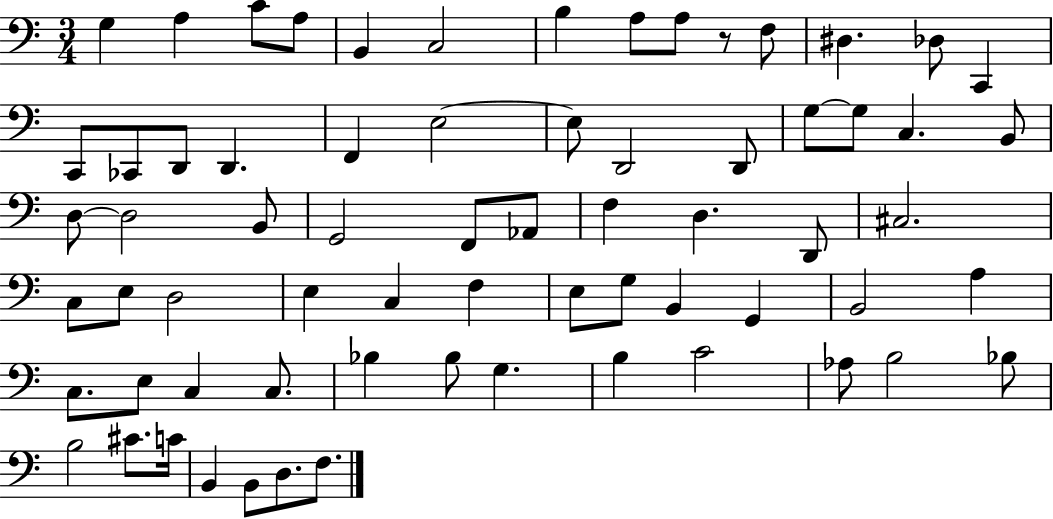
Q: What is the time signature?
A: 3/4